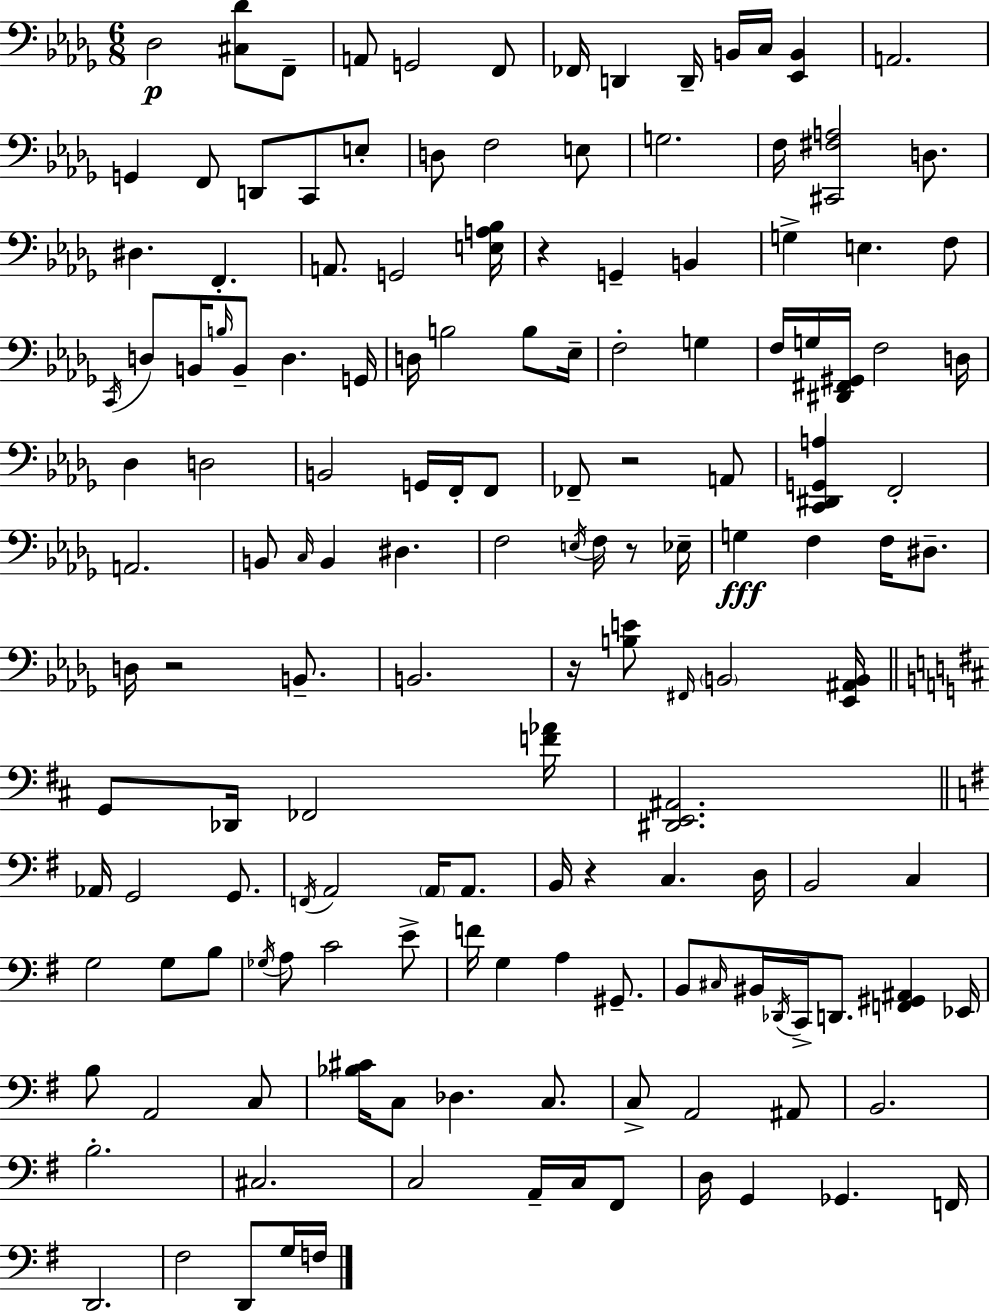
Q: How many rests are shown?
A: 6